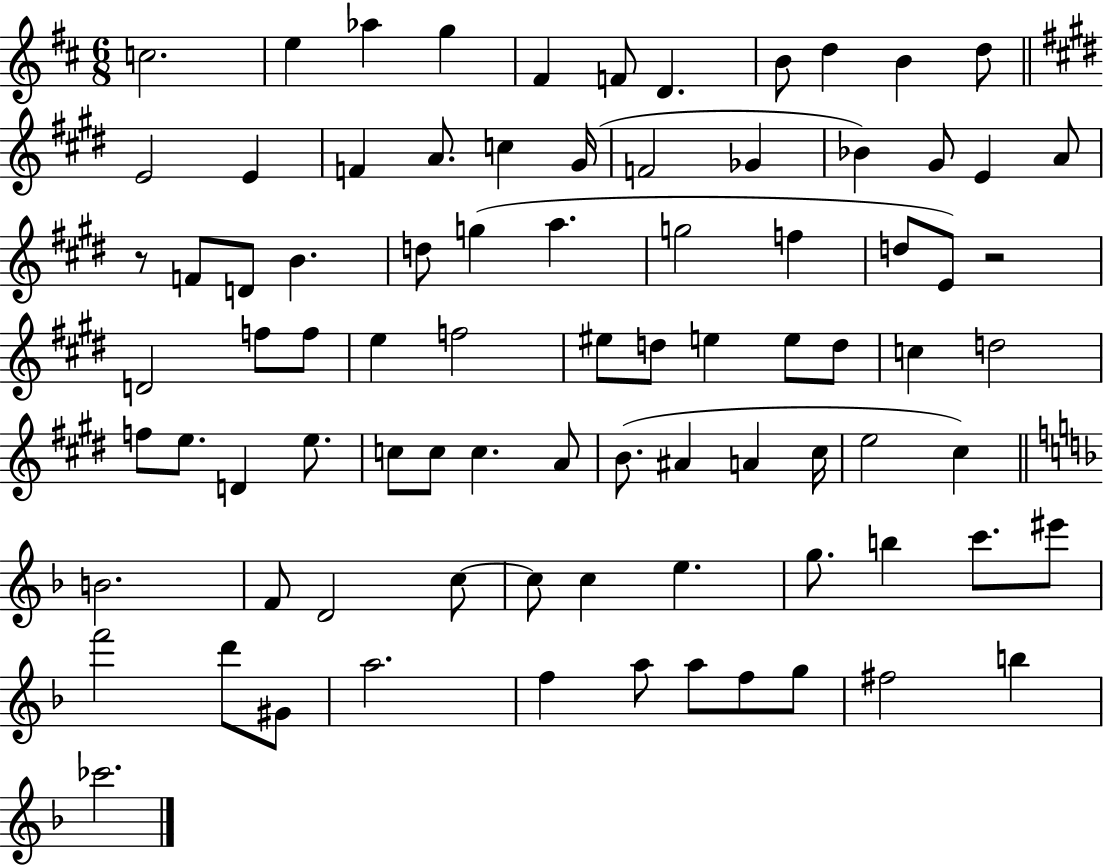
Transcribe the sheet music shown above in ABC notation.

X:1
T:
M:6/8
L:1/8
K:D
=c6 | e2 _a2 g2 | F2 =F D3 | B d2 B2 d ||
K:E
E4 E2 | =F2 A3/2 =c2 (G/2 | =F4 _G2 | _B2) G E2 A |
z =F =D B3 | =d (=g2 a3 | =g4 =f2 | =d E) z4 |
=D4 =f =f | e2 =f4 | ^e =d =e2 =e =d | =c2 =d4 |
=f e3/2 =D2 e3/2 | =c =c =c3 A | (B3/2 ^A2 =A2 c/2 | e4 c2) ||
K:Dm
=B6 | F D4 c- | c c2 e3 | g3/2 =b2 c'3/2 ^e' |
f'4 d' ^G | a6 | f2 a a f g | ^f4 =b2 |
_c'6 |]